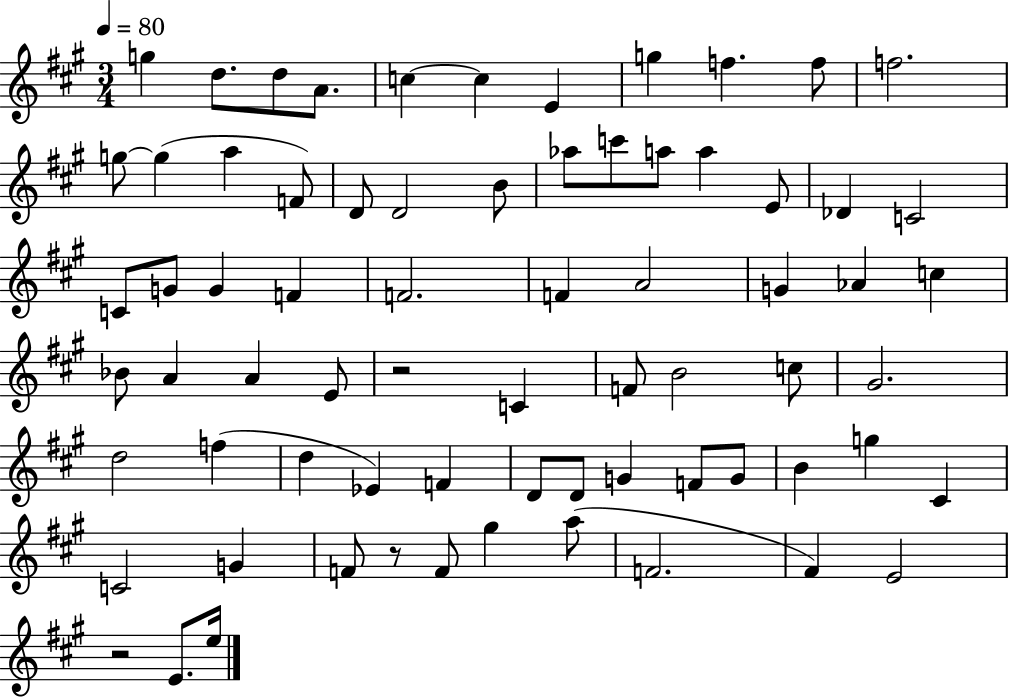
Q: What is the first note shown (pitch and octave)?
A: G5